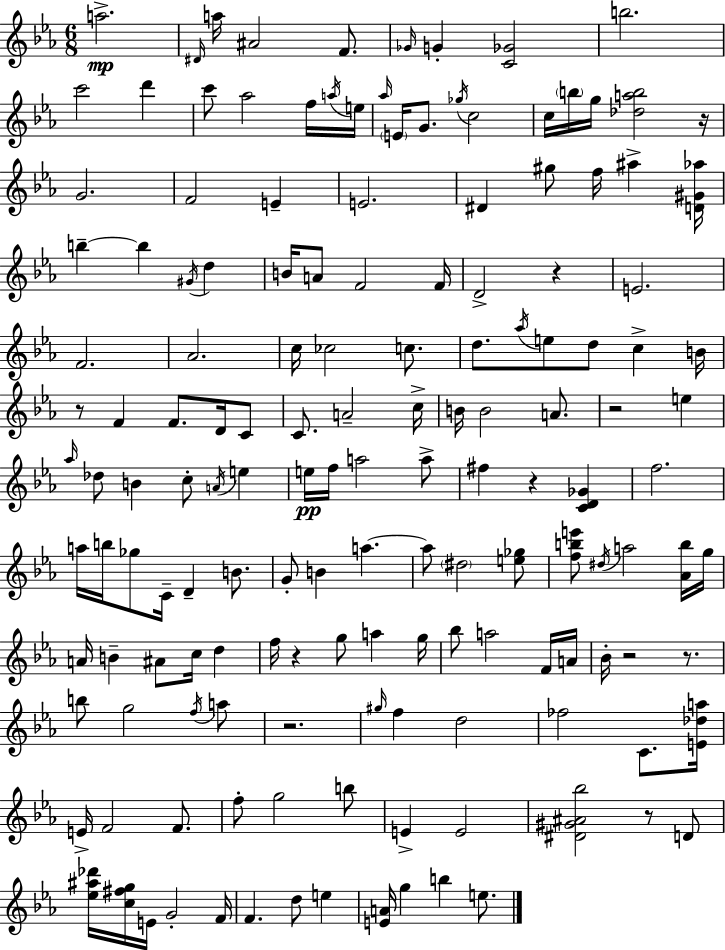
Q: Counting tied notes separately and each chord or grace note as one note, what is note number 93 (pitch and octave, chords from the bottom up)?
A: D#5